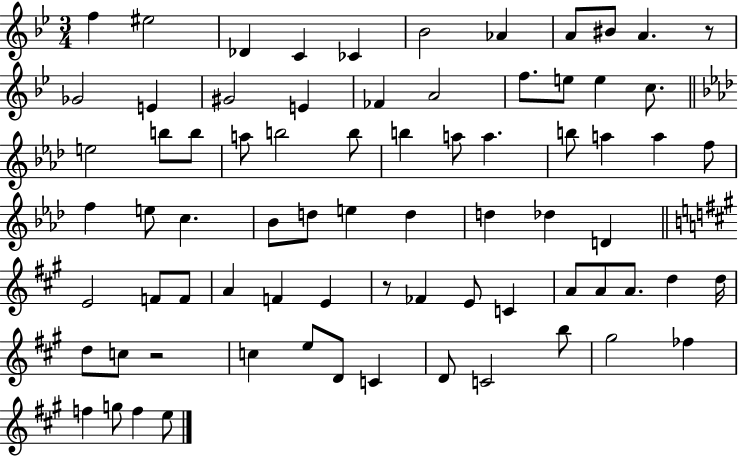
F5/q E#5/h Db4/q C4/q Cb4/q Bb4/h Ab4/q A4/e B#4/e A4/q. R/e Gb4/h E4/q G#4/h E4/q Fb4/q A4/h F5/e. E5/e E5/q C5/e. E5/h B5/e B5/e A5/e B5/h B5/e B5/q A5/e A5/q. B5/e A5/q A5/q F5/e F5/q E5/e C5/q. Bb4/e D5/e E5/q D5/q D5/q Db5/q D4/q E4/h F4/e F4/e A4/q F4/q E4/q R/e Fb4/q E4/e C4/q A4/e A4/e A4/e. D5/q D5/s D5/e C5/e R/h C5/q E5/e D4/e C4/q D4/e C4/h B5/e G#5/h Fb5/q F5/q G5/e F5/q E5/e